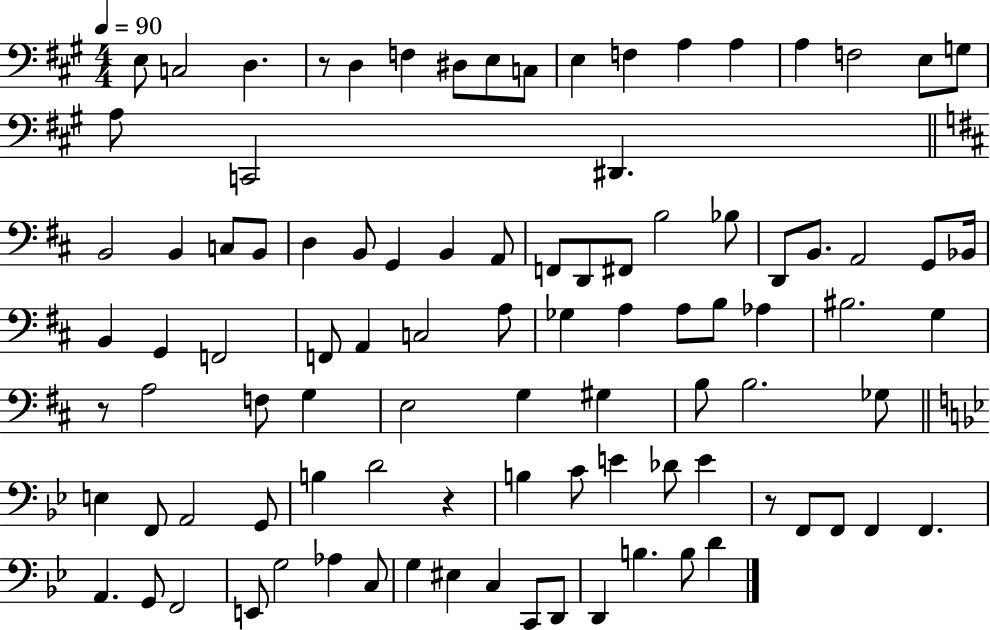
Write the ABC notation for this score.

X:1
T:
M:4/4
L:1/8
Q:1/4=90
K:A clef=bass
E, =C,4 D,3 | z D,2 =F,2 ^D, E, =C, | E,2 =F,2 A,2 A,2 | A,2 =F,4 E, =G, |
A, =C,,4 ^D,,3 ||
K:D clef=bass
B,,4 B,,2 =C, B,, | D,2 B,, G,,2 B,,2 A,, | =F,, D,, ^F,, B,4 _B, | D,, B,,3/2 A,,4 G,, _B,,/2 |
B,,2 G,,2 =F,,4 | =F,, A,,2 =C,4 A, | _G,2 A,2 A, B, _A,2 | ^B,6 G,2 |
z A,4 =F, G,2 | E,4 G,2 ^G,2 | B, B,6 _G, ||
K:Bb clef=bass
=E,2 F,, A,,4 G,, | =B,2 D4 z2 | =B,2 C =E2 _D =E2 | z F,, F,, F,,2 F,,3 |
A,,3 G,, F,,4 | =E,, G,4 _A,2 C, | G,2 ^E,2 C,2 C,, D,, | D,,2 =B,3 =B, D2 |]